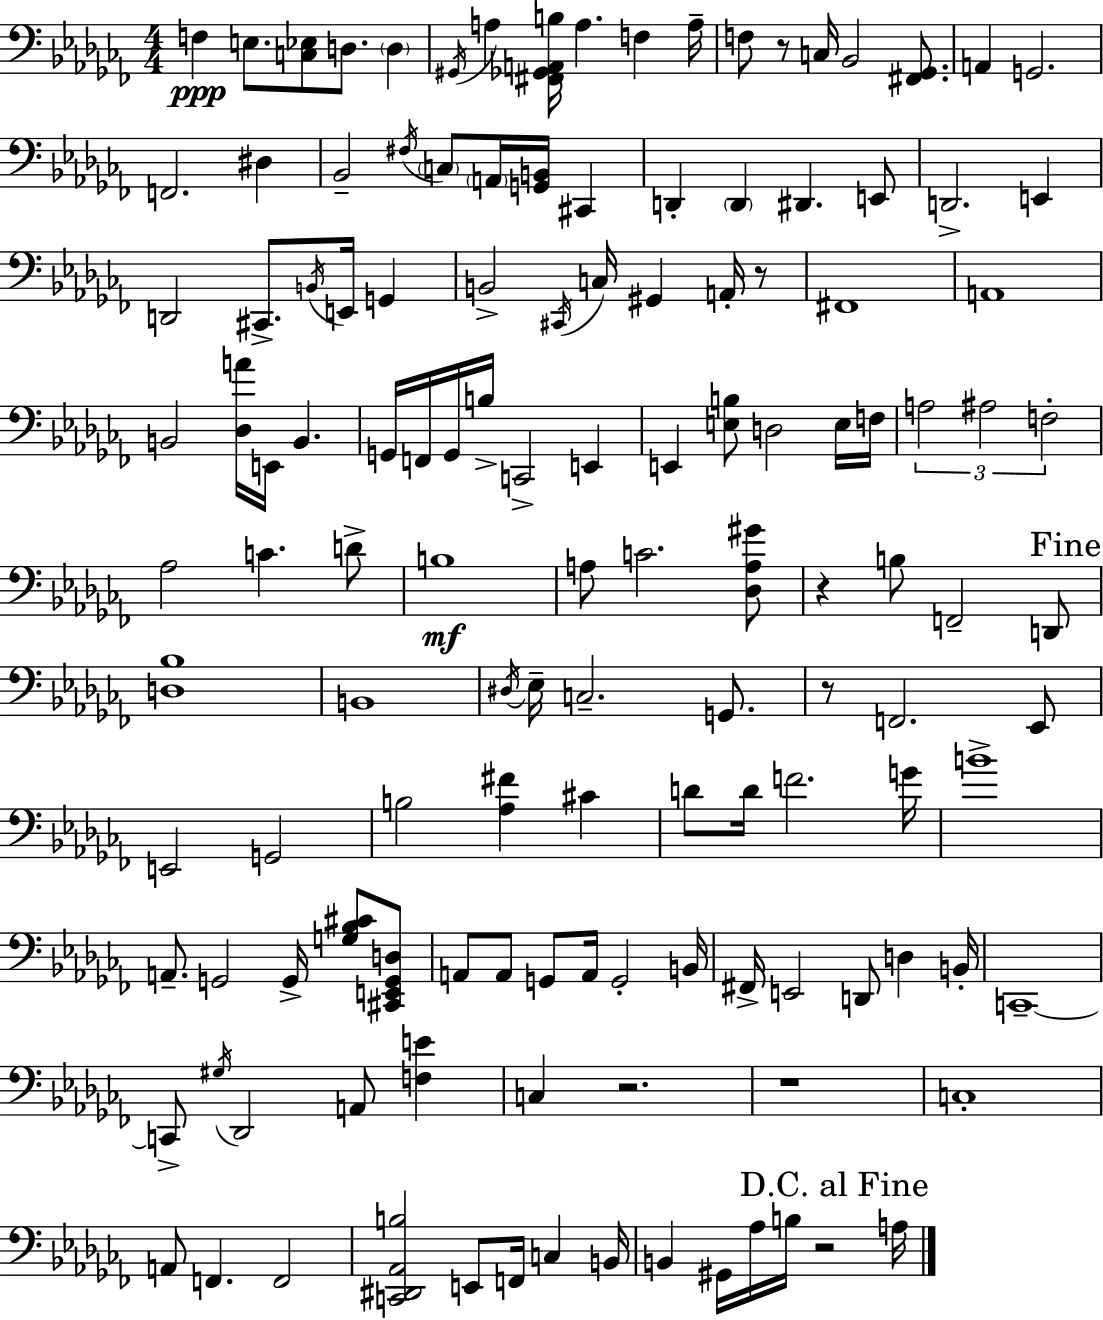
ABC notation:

X:1
T:
M:4/4
L:1/8
K:Abm clef=bass
!ppp!=F,2 =E,3/2 [=C,_E,] =D,3/2 =D,2 | {/^G,,/2} =A,2 [^F,,_G,,=A,,=B,]/2 =A,3 =F,2 !tenuto!=A,/2 | =F, z =C,/2 B,,4 [^F,,G,,]3/2 | =A,,2 =G,,6 |
=F,,6 ^D,2 | !tenuto!B,,4 {/^F,/2} =C, =A,,/2 [=G,,=B,,]/2 ^C,,2 | .=D,,2 =D,,2 ^D,,3 =E,, | !accent!=D,,6 =E,,2 |
=D,,4 !accent!^C,,3/2 {/=B,,/2} =E,,/2 =G,,2 | !accent!=B,,4 {/^C,,/2} =C,/2 ^G,,2 .=A,,/2 z | ^F,,8 | =A,,8 |
=B,,4 [D,=A]/2 =E,,/2 =B,,3 | =G,,/2 =F,,/2 =G,,/2 !accent!=B,/2 !accent!=C,,4 =E,,2 | =E,,2 [=E,=B,] =D,4 =E,/2 =F,/2 | (3=A,4 ^A,4 .=F,4 |
A,4 =C3 !accent!=D | !mf!=B,8 | =A, =C6 [D,=A,^G] | z2 =B, !tenuto!=F,,4 =D,, "^Fine"|
[=D,B,]8 | =B,,8 | {/^D,/2} !tenuto!E,/2 !tenuto!=C,6 =G,,3/2 | z =F,,6 E,, |
=E,,4 =G,,4 | =B,4 [A,^F]2 ^C2 | =D =D/2 =F6 =G/2 | !accent!=B8 |
!tenuto!=A,,3/2 =G,,4 !accent!=G,,/2 [=G,B,^C] [^C,,=E,,=G,,=D,] | =A,, =A,, =G,, =A,,/2 .=G,,4 =B,,/2 | !accent!^F,,/2 =E,,4 =D,, =D,2 .=B,,/2 | !tenuto!=C,,8- |
!accent!=C,, {/^G,/2} D,,4 =A,, [=F,=E]2 | =C,2 z6 | z8 | .=C,8 |
=A,, =F,,3 =F,,4 | [=C,,^D,,A,,=B,]4 =E,, =F,,/2 =C,2 =B,,/2 | =B,,2 ^G,,/2 A,/2 =B,/2 z4 =A,/2 "^D.C. al Fine"|]